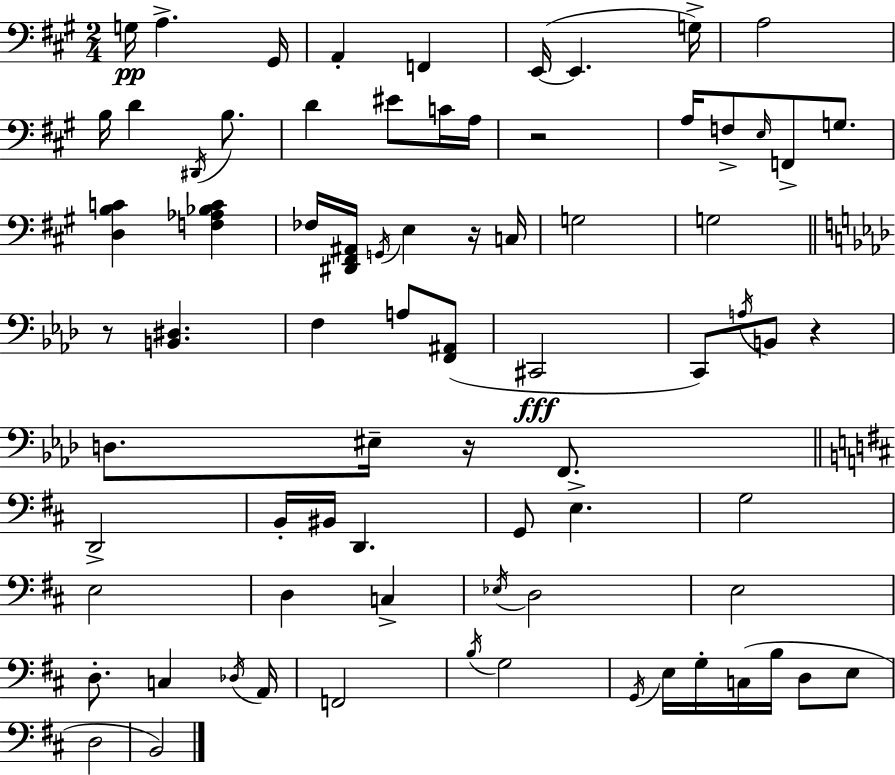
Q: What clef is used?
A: bass